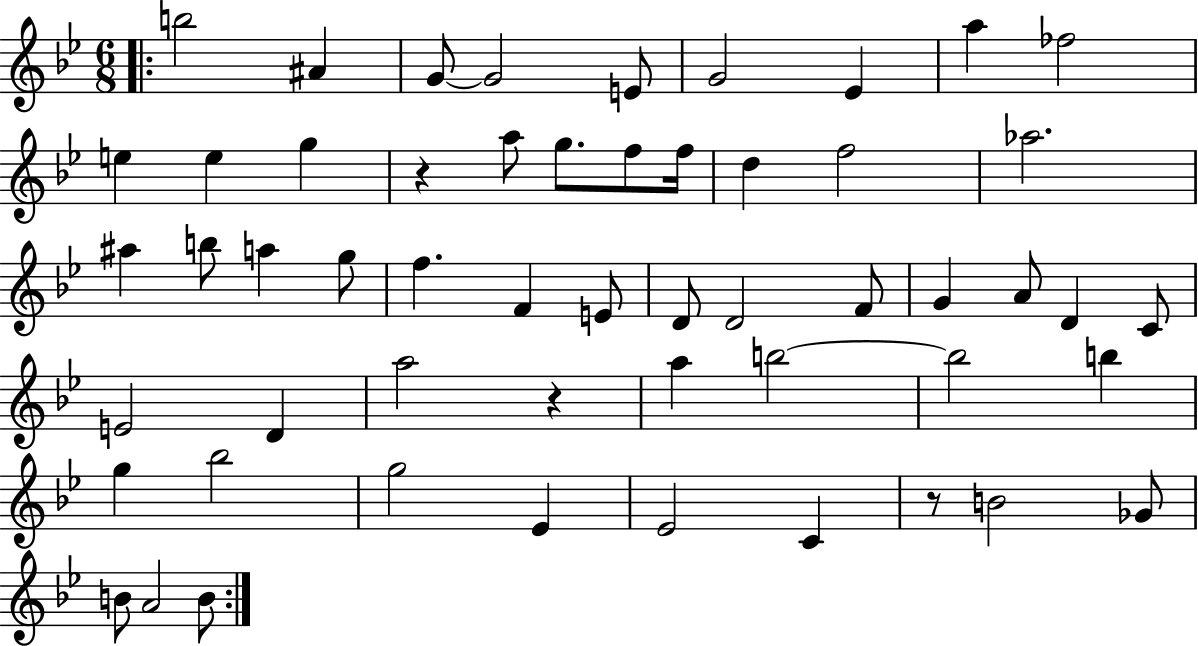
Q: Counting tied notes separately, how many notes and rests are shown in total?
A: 54